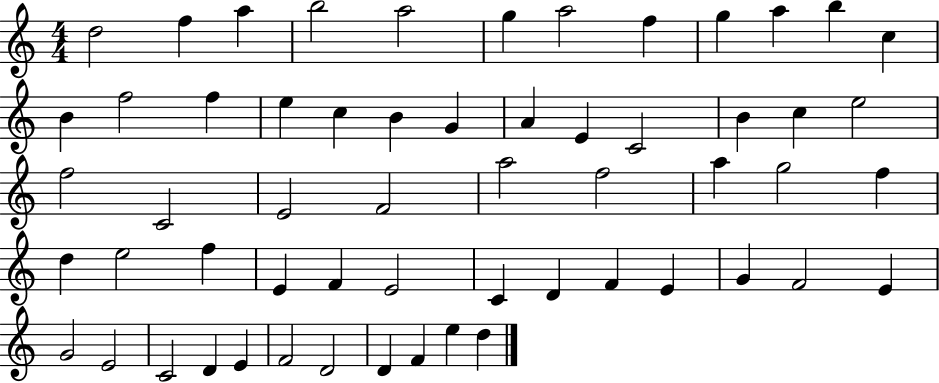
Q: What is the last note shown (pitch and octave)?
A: D5